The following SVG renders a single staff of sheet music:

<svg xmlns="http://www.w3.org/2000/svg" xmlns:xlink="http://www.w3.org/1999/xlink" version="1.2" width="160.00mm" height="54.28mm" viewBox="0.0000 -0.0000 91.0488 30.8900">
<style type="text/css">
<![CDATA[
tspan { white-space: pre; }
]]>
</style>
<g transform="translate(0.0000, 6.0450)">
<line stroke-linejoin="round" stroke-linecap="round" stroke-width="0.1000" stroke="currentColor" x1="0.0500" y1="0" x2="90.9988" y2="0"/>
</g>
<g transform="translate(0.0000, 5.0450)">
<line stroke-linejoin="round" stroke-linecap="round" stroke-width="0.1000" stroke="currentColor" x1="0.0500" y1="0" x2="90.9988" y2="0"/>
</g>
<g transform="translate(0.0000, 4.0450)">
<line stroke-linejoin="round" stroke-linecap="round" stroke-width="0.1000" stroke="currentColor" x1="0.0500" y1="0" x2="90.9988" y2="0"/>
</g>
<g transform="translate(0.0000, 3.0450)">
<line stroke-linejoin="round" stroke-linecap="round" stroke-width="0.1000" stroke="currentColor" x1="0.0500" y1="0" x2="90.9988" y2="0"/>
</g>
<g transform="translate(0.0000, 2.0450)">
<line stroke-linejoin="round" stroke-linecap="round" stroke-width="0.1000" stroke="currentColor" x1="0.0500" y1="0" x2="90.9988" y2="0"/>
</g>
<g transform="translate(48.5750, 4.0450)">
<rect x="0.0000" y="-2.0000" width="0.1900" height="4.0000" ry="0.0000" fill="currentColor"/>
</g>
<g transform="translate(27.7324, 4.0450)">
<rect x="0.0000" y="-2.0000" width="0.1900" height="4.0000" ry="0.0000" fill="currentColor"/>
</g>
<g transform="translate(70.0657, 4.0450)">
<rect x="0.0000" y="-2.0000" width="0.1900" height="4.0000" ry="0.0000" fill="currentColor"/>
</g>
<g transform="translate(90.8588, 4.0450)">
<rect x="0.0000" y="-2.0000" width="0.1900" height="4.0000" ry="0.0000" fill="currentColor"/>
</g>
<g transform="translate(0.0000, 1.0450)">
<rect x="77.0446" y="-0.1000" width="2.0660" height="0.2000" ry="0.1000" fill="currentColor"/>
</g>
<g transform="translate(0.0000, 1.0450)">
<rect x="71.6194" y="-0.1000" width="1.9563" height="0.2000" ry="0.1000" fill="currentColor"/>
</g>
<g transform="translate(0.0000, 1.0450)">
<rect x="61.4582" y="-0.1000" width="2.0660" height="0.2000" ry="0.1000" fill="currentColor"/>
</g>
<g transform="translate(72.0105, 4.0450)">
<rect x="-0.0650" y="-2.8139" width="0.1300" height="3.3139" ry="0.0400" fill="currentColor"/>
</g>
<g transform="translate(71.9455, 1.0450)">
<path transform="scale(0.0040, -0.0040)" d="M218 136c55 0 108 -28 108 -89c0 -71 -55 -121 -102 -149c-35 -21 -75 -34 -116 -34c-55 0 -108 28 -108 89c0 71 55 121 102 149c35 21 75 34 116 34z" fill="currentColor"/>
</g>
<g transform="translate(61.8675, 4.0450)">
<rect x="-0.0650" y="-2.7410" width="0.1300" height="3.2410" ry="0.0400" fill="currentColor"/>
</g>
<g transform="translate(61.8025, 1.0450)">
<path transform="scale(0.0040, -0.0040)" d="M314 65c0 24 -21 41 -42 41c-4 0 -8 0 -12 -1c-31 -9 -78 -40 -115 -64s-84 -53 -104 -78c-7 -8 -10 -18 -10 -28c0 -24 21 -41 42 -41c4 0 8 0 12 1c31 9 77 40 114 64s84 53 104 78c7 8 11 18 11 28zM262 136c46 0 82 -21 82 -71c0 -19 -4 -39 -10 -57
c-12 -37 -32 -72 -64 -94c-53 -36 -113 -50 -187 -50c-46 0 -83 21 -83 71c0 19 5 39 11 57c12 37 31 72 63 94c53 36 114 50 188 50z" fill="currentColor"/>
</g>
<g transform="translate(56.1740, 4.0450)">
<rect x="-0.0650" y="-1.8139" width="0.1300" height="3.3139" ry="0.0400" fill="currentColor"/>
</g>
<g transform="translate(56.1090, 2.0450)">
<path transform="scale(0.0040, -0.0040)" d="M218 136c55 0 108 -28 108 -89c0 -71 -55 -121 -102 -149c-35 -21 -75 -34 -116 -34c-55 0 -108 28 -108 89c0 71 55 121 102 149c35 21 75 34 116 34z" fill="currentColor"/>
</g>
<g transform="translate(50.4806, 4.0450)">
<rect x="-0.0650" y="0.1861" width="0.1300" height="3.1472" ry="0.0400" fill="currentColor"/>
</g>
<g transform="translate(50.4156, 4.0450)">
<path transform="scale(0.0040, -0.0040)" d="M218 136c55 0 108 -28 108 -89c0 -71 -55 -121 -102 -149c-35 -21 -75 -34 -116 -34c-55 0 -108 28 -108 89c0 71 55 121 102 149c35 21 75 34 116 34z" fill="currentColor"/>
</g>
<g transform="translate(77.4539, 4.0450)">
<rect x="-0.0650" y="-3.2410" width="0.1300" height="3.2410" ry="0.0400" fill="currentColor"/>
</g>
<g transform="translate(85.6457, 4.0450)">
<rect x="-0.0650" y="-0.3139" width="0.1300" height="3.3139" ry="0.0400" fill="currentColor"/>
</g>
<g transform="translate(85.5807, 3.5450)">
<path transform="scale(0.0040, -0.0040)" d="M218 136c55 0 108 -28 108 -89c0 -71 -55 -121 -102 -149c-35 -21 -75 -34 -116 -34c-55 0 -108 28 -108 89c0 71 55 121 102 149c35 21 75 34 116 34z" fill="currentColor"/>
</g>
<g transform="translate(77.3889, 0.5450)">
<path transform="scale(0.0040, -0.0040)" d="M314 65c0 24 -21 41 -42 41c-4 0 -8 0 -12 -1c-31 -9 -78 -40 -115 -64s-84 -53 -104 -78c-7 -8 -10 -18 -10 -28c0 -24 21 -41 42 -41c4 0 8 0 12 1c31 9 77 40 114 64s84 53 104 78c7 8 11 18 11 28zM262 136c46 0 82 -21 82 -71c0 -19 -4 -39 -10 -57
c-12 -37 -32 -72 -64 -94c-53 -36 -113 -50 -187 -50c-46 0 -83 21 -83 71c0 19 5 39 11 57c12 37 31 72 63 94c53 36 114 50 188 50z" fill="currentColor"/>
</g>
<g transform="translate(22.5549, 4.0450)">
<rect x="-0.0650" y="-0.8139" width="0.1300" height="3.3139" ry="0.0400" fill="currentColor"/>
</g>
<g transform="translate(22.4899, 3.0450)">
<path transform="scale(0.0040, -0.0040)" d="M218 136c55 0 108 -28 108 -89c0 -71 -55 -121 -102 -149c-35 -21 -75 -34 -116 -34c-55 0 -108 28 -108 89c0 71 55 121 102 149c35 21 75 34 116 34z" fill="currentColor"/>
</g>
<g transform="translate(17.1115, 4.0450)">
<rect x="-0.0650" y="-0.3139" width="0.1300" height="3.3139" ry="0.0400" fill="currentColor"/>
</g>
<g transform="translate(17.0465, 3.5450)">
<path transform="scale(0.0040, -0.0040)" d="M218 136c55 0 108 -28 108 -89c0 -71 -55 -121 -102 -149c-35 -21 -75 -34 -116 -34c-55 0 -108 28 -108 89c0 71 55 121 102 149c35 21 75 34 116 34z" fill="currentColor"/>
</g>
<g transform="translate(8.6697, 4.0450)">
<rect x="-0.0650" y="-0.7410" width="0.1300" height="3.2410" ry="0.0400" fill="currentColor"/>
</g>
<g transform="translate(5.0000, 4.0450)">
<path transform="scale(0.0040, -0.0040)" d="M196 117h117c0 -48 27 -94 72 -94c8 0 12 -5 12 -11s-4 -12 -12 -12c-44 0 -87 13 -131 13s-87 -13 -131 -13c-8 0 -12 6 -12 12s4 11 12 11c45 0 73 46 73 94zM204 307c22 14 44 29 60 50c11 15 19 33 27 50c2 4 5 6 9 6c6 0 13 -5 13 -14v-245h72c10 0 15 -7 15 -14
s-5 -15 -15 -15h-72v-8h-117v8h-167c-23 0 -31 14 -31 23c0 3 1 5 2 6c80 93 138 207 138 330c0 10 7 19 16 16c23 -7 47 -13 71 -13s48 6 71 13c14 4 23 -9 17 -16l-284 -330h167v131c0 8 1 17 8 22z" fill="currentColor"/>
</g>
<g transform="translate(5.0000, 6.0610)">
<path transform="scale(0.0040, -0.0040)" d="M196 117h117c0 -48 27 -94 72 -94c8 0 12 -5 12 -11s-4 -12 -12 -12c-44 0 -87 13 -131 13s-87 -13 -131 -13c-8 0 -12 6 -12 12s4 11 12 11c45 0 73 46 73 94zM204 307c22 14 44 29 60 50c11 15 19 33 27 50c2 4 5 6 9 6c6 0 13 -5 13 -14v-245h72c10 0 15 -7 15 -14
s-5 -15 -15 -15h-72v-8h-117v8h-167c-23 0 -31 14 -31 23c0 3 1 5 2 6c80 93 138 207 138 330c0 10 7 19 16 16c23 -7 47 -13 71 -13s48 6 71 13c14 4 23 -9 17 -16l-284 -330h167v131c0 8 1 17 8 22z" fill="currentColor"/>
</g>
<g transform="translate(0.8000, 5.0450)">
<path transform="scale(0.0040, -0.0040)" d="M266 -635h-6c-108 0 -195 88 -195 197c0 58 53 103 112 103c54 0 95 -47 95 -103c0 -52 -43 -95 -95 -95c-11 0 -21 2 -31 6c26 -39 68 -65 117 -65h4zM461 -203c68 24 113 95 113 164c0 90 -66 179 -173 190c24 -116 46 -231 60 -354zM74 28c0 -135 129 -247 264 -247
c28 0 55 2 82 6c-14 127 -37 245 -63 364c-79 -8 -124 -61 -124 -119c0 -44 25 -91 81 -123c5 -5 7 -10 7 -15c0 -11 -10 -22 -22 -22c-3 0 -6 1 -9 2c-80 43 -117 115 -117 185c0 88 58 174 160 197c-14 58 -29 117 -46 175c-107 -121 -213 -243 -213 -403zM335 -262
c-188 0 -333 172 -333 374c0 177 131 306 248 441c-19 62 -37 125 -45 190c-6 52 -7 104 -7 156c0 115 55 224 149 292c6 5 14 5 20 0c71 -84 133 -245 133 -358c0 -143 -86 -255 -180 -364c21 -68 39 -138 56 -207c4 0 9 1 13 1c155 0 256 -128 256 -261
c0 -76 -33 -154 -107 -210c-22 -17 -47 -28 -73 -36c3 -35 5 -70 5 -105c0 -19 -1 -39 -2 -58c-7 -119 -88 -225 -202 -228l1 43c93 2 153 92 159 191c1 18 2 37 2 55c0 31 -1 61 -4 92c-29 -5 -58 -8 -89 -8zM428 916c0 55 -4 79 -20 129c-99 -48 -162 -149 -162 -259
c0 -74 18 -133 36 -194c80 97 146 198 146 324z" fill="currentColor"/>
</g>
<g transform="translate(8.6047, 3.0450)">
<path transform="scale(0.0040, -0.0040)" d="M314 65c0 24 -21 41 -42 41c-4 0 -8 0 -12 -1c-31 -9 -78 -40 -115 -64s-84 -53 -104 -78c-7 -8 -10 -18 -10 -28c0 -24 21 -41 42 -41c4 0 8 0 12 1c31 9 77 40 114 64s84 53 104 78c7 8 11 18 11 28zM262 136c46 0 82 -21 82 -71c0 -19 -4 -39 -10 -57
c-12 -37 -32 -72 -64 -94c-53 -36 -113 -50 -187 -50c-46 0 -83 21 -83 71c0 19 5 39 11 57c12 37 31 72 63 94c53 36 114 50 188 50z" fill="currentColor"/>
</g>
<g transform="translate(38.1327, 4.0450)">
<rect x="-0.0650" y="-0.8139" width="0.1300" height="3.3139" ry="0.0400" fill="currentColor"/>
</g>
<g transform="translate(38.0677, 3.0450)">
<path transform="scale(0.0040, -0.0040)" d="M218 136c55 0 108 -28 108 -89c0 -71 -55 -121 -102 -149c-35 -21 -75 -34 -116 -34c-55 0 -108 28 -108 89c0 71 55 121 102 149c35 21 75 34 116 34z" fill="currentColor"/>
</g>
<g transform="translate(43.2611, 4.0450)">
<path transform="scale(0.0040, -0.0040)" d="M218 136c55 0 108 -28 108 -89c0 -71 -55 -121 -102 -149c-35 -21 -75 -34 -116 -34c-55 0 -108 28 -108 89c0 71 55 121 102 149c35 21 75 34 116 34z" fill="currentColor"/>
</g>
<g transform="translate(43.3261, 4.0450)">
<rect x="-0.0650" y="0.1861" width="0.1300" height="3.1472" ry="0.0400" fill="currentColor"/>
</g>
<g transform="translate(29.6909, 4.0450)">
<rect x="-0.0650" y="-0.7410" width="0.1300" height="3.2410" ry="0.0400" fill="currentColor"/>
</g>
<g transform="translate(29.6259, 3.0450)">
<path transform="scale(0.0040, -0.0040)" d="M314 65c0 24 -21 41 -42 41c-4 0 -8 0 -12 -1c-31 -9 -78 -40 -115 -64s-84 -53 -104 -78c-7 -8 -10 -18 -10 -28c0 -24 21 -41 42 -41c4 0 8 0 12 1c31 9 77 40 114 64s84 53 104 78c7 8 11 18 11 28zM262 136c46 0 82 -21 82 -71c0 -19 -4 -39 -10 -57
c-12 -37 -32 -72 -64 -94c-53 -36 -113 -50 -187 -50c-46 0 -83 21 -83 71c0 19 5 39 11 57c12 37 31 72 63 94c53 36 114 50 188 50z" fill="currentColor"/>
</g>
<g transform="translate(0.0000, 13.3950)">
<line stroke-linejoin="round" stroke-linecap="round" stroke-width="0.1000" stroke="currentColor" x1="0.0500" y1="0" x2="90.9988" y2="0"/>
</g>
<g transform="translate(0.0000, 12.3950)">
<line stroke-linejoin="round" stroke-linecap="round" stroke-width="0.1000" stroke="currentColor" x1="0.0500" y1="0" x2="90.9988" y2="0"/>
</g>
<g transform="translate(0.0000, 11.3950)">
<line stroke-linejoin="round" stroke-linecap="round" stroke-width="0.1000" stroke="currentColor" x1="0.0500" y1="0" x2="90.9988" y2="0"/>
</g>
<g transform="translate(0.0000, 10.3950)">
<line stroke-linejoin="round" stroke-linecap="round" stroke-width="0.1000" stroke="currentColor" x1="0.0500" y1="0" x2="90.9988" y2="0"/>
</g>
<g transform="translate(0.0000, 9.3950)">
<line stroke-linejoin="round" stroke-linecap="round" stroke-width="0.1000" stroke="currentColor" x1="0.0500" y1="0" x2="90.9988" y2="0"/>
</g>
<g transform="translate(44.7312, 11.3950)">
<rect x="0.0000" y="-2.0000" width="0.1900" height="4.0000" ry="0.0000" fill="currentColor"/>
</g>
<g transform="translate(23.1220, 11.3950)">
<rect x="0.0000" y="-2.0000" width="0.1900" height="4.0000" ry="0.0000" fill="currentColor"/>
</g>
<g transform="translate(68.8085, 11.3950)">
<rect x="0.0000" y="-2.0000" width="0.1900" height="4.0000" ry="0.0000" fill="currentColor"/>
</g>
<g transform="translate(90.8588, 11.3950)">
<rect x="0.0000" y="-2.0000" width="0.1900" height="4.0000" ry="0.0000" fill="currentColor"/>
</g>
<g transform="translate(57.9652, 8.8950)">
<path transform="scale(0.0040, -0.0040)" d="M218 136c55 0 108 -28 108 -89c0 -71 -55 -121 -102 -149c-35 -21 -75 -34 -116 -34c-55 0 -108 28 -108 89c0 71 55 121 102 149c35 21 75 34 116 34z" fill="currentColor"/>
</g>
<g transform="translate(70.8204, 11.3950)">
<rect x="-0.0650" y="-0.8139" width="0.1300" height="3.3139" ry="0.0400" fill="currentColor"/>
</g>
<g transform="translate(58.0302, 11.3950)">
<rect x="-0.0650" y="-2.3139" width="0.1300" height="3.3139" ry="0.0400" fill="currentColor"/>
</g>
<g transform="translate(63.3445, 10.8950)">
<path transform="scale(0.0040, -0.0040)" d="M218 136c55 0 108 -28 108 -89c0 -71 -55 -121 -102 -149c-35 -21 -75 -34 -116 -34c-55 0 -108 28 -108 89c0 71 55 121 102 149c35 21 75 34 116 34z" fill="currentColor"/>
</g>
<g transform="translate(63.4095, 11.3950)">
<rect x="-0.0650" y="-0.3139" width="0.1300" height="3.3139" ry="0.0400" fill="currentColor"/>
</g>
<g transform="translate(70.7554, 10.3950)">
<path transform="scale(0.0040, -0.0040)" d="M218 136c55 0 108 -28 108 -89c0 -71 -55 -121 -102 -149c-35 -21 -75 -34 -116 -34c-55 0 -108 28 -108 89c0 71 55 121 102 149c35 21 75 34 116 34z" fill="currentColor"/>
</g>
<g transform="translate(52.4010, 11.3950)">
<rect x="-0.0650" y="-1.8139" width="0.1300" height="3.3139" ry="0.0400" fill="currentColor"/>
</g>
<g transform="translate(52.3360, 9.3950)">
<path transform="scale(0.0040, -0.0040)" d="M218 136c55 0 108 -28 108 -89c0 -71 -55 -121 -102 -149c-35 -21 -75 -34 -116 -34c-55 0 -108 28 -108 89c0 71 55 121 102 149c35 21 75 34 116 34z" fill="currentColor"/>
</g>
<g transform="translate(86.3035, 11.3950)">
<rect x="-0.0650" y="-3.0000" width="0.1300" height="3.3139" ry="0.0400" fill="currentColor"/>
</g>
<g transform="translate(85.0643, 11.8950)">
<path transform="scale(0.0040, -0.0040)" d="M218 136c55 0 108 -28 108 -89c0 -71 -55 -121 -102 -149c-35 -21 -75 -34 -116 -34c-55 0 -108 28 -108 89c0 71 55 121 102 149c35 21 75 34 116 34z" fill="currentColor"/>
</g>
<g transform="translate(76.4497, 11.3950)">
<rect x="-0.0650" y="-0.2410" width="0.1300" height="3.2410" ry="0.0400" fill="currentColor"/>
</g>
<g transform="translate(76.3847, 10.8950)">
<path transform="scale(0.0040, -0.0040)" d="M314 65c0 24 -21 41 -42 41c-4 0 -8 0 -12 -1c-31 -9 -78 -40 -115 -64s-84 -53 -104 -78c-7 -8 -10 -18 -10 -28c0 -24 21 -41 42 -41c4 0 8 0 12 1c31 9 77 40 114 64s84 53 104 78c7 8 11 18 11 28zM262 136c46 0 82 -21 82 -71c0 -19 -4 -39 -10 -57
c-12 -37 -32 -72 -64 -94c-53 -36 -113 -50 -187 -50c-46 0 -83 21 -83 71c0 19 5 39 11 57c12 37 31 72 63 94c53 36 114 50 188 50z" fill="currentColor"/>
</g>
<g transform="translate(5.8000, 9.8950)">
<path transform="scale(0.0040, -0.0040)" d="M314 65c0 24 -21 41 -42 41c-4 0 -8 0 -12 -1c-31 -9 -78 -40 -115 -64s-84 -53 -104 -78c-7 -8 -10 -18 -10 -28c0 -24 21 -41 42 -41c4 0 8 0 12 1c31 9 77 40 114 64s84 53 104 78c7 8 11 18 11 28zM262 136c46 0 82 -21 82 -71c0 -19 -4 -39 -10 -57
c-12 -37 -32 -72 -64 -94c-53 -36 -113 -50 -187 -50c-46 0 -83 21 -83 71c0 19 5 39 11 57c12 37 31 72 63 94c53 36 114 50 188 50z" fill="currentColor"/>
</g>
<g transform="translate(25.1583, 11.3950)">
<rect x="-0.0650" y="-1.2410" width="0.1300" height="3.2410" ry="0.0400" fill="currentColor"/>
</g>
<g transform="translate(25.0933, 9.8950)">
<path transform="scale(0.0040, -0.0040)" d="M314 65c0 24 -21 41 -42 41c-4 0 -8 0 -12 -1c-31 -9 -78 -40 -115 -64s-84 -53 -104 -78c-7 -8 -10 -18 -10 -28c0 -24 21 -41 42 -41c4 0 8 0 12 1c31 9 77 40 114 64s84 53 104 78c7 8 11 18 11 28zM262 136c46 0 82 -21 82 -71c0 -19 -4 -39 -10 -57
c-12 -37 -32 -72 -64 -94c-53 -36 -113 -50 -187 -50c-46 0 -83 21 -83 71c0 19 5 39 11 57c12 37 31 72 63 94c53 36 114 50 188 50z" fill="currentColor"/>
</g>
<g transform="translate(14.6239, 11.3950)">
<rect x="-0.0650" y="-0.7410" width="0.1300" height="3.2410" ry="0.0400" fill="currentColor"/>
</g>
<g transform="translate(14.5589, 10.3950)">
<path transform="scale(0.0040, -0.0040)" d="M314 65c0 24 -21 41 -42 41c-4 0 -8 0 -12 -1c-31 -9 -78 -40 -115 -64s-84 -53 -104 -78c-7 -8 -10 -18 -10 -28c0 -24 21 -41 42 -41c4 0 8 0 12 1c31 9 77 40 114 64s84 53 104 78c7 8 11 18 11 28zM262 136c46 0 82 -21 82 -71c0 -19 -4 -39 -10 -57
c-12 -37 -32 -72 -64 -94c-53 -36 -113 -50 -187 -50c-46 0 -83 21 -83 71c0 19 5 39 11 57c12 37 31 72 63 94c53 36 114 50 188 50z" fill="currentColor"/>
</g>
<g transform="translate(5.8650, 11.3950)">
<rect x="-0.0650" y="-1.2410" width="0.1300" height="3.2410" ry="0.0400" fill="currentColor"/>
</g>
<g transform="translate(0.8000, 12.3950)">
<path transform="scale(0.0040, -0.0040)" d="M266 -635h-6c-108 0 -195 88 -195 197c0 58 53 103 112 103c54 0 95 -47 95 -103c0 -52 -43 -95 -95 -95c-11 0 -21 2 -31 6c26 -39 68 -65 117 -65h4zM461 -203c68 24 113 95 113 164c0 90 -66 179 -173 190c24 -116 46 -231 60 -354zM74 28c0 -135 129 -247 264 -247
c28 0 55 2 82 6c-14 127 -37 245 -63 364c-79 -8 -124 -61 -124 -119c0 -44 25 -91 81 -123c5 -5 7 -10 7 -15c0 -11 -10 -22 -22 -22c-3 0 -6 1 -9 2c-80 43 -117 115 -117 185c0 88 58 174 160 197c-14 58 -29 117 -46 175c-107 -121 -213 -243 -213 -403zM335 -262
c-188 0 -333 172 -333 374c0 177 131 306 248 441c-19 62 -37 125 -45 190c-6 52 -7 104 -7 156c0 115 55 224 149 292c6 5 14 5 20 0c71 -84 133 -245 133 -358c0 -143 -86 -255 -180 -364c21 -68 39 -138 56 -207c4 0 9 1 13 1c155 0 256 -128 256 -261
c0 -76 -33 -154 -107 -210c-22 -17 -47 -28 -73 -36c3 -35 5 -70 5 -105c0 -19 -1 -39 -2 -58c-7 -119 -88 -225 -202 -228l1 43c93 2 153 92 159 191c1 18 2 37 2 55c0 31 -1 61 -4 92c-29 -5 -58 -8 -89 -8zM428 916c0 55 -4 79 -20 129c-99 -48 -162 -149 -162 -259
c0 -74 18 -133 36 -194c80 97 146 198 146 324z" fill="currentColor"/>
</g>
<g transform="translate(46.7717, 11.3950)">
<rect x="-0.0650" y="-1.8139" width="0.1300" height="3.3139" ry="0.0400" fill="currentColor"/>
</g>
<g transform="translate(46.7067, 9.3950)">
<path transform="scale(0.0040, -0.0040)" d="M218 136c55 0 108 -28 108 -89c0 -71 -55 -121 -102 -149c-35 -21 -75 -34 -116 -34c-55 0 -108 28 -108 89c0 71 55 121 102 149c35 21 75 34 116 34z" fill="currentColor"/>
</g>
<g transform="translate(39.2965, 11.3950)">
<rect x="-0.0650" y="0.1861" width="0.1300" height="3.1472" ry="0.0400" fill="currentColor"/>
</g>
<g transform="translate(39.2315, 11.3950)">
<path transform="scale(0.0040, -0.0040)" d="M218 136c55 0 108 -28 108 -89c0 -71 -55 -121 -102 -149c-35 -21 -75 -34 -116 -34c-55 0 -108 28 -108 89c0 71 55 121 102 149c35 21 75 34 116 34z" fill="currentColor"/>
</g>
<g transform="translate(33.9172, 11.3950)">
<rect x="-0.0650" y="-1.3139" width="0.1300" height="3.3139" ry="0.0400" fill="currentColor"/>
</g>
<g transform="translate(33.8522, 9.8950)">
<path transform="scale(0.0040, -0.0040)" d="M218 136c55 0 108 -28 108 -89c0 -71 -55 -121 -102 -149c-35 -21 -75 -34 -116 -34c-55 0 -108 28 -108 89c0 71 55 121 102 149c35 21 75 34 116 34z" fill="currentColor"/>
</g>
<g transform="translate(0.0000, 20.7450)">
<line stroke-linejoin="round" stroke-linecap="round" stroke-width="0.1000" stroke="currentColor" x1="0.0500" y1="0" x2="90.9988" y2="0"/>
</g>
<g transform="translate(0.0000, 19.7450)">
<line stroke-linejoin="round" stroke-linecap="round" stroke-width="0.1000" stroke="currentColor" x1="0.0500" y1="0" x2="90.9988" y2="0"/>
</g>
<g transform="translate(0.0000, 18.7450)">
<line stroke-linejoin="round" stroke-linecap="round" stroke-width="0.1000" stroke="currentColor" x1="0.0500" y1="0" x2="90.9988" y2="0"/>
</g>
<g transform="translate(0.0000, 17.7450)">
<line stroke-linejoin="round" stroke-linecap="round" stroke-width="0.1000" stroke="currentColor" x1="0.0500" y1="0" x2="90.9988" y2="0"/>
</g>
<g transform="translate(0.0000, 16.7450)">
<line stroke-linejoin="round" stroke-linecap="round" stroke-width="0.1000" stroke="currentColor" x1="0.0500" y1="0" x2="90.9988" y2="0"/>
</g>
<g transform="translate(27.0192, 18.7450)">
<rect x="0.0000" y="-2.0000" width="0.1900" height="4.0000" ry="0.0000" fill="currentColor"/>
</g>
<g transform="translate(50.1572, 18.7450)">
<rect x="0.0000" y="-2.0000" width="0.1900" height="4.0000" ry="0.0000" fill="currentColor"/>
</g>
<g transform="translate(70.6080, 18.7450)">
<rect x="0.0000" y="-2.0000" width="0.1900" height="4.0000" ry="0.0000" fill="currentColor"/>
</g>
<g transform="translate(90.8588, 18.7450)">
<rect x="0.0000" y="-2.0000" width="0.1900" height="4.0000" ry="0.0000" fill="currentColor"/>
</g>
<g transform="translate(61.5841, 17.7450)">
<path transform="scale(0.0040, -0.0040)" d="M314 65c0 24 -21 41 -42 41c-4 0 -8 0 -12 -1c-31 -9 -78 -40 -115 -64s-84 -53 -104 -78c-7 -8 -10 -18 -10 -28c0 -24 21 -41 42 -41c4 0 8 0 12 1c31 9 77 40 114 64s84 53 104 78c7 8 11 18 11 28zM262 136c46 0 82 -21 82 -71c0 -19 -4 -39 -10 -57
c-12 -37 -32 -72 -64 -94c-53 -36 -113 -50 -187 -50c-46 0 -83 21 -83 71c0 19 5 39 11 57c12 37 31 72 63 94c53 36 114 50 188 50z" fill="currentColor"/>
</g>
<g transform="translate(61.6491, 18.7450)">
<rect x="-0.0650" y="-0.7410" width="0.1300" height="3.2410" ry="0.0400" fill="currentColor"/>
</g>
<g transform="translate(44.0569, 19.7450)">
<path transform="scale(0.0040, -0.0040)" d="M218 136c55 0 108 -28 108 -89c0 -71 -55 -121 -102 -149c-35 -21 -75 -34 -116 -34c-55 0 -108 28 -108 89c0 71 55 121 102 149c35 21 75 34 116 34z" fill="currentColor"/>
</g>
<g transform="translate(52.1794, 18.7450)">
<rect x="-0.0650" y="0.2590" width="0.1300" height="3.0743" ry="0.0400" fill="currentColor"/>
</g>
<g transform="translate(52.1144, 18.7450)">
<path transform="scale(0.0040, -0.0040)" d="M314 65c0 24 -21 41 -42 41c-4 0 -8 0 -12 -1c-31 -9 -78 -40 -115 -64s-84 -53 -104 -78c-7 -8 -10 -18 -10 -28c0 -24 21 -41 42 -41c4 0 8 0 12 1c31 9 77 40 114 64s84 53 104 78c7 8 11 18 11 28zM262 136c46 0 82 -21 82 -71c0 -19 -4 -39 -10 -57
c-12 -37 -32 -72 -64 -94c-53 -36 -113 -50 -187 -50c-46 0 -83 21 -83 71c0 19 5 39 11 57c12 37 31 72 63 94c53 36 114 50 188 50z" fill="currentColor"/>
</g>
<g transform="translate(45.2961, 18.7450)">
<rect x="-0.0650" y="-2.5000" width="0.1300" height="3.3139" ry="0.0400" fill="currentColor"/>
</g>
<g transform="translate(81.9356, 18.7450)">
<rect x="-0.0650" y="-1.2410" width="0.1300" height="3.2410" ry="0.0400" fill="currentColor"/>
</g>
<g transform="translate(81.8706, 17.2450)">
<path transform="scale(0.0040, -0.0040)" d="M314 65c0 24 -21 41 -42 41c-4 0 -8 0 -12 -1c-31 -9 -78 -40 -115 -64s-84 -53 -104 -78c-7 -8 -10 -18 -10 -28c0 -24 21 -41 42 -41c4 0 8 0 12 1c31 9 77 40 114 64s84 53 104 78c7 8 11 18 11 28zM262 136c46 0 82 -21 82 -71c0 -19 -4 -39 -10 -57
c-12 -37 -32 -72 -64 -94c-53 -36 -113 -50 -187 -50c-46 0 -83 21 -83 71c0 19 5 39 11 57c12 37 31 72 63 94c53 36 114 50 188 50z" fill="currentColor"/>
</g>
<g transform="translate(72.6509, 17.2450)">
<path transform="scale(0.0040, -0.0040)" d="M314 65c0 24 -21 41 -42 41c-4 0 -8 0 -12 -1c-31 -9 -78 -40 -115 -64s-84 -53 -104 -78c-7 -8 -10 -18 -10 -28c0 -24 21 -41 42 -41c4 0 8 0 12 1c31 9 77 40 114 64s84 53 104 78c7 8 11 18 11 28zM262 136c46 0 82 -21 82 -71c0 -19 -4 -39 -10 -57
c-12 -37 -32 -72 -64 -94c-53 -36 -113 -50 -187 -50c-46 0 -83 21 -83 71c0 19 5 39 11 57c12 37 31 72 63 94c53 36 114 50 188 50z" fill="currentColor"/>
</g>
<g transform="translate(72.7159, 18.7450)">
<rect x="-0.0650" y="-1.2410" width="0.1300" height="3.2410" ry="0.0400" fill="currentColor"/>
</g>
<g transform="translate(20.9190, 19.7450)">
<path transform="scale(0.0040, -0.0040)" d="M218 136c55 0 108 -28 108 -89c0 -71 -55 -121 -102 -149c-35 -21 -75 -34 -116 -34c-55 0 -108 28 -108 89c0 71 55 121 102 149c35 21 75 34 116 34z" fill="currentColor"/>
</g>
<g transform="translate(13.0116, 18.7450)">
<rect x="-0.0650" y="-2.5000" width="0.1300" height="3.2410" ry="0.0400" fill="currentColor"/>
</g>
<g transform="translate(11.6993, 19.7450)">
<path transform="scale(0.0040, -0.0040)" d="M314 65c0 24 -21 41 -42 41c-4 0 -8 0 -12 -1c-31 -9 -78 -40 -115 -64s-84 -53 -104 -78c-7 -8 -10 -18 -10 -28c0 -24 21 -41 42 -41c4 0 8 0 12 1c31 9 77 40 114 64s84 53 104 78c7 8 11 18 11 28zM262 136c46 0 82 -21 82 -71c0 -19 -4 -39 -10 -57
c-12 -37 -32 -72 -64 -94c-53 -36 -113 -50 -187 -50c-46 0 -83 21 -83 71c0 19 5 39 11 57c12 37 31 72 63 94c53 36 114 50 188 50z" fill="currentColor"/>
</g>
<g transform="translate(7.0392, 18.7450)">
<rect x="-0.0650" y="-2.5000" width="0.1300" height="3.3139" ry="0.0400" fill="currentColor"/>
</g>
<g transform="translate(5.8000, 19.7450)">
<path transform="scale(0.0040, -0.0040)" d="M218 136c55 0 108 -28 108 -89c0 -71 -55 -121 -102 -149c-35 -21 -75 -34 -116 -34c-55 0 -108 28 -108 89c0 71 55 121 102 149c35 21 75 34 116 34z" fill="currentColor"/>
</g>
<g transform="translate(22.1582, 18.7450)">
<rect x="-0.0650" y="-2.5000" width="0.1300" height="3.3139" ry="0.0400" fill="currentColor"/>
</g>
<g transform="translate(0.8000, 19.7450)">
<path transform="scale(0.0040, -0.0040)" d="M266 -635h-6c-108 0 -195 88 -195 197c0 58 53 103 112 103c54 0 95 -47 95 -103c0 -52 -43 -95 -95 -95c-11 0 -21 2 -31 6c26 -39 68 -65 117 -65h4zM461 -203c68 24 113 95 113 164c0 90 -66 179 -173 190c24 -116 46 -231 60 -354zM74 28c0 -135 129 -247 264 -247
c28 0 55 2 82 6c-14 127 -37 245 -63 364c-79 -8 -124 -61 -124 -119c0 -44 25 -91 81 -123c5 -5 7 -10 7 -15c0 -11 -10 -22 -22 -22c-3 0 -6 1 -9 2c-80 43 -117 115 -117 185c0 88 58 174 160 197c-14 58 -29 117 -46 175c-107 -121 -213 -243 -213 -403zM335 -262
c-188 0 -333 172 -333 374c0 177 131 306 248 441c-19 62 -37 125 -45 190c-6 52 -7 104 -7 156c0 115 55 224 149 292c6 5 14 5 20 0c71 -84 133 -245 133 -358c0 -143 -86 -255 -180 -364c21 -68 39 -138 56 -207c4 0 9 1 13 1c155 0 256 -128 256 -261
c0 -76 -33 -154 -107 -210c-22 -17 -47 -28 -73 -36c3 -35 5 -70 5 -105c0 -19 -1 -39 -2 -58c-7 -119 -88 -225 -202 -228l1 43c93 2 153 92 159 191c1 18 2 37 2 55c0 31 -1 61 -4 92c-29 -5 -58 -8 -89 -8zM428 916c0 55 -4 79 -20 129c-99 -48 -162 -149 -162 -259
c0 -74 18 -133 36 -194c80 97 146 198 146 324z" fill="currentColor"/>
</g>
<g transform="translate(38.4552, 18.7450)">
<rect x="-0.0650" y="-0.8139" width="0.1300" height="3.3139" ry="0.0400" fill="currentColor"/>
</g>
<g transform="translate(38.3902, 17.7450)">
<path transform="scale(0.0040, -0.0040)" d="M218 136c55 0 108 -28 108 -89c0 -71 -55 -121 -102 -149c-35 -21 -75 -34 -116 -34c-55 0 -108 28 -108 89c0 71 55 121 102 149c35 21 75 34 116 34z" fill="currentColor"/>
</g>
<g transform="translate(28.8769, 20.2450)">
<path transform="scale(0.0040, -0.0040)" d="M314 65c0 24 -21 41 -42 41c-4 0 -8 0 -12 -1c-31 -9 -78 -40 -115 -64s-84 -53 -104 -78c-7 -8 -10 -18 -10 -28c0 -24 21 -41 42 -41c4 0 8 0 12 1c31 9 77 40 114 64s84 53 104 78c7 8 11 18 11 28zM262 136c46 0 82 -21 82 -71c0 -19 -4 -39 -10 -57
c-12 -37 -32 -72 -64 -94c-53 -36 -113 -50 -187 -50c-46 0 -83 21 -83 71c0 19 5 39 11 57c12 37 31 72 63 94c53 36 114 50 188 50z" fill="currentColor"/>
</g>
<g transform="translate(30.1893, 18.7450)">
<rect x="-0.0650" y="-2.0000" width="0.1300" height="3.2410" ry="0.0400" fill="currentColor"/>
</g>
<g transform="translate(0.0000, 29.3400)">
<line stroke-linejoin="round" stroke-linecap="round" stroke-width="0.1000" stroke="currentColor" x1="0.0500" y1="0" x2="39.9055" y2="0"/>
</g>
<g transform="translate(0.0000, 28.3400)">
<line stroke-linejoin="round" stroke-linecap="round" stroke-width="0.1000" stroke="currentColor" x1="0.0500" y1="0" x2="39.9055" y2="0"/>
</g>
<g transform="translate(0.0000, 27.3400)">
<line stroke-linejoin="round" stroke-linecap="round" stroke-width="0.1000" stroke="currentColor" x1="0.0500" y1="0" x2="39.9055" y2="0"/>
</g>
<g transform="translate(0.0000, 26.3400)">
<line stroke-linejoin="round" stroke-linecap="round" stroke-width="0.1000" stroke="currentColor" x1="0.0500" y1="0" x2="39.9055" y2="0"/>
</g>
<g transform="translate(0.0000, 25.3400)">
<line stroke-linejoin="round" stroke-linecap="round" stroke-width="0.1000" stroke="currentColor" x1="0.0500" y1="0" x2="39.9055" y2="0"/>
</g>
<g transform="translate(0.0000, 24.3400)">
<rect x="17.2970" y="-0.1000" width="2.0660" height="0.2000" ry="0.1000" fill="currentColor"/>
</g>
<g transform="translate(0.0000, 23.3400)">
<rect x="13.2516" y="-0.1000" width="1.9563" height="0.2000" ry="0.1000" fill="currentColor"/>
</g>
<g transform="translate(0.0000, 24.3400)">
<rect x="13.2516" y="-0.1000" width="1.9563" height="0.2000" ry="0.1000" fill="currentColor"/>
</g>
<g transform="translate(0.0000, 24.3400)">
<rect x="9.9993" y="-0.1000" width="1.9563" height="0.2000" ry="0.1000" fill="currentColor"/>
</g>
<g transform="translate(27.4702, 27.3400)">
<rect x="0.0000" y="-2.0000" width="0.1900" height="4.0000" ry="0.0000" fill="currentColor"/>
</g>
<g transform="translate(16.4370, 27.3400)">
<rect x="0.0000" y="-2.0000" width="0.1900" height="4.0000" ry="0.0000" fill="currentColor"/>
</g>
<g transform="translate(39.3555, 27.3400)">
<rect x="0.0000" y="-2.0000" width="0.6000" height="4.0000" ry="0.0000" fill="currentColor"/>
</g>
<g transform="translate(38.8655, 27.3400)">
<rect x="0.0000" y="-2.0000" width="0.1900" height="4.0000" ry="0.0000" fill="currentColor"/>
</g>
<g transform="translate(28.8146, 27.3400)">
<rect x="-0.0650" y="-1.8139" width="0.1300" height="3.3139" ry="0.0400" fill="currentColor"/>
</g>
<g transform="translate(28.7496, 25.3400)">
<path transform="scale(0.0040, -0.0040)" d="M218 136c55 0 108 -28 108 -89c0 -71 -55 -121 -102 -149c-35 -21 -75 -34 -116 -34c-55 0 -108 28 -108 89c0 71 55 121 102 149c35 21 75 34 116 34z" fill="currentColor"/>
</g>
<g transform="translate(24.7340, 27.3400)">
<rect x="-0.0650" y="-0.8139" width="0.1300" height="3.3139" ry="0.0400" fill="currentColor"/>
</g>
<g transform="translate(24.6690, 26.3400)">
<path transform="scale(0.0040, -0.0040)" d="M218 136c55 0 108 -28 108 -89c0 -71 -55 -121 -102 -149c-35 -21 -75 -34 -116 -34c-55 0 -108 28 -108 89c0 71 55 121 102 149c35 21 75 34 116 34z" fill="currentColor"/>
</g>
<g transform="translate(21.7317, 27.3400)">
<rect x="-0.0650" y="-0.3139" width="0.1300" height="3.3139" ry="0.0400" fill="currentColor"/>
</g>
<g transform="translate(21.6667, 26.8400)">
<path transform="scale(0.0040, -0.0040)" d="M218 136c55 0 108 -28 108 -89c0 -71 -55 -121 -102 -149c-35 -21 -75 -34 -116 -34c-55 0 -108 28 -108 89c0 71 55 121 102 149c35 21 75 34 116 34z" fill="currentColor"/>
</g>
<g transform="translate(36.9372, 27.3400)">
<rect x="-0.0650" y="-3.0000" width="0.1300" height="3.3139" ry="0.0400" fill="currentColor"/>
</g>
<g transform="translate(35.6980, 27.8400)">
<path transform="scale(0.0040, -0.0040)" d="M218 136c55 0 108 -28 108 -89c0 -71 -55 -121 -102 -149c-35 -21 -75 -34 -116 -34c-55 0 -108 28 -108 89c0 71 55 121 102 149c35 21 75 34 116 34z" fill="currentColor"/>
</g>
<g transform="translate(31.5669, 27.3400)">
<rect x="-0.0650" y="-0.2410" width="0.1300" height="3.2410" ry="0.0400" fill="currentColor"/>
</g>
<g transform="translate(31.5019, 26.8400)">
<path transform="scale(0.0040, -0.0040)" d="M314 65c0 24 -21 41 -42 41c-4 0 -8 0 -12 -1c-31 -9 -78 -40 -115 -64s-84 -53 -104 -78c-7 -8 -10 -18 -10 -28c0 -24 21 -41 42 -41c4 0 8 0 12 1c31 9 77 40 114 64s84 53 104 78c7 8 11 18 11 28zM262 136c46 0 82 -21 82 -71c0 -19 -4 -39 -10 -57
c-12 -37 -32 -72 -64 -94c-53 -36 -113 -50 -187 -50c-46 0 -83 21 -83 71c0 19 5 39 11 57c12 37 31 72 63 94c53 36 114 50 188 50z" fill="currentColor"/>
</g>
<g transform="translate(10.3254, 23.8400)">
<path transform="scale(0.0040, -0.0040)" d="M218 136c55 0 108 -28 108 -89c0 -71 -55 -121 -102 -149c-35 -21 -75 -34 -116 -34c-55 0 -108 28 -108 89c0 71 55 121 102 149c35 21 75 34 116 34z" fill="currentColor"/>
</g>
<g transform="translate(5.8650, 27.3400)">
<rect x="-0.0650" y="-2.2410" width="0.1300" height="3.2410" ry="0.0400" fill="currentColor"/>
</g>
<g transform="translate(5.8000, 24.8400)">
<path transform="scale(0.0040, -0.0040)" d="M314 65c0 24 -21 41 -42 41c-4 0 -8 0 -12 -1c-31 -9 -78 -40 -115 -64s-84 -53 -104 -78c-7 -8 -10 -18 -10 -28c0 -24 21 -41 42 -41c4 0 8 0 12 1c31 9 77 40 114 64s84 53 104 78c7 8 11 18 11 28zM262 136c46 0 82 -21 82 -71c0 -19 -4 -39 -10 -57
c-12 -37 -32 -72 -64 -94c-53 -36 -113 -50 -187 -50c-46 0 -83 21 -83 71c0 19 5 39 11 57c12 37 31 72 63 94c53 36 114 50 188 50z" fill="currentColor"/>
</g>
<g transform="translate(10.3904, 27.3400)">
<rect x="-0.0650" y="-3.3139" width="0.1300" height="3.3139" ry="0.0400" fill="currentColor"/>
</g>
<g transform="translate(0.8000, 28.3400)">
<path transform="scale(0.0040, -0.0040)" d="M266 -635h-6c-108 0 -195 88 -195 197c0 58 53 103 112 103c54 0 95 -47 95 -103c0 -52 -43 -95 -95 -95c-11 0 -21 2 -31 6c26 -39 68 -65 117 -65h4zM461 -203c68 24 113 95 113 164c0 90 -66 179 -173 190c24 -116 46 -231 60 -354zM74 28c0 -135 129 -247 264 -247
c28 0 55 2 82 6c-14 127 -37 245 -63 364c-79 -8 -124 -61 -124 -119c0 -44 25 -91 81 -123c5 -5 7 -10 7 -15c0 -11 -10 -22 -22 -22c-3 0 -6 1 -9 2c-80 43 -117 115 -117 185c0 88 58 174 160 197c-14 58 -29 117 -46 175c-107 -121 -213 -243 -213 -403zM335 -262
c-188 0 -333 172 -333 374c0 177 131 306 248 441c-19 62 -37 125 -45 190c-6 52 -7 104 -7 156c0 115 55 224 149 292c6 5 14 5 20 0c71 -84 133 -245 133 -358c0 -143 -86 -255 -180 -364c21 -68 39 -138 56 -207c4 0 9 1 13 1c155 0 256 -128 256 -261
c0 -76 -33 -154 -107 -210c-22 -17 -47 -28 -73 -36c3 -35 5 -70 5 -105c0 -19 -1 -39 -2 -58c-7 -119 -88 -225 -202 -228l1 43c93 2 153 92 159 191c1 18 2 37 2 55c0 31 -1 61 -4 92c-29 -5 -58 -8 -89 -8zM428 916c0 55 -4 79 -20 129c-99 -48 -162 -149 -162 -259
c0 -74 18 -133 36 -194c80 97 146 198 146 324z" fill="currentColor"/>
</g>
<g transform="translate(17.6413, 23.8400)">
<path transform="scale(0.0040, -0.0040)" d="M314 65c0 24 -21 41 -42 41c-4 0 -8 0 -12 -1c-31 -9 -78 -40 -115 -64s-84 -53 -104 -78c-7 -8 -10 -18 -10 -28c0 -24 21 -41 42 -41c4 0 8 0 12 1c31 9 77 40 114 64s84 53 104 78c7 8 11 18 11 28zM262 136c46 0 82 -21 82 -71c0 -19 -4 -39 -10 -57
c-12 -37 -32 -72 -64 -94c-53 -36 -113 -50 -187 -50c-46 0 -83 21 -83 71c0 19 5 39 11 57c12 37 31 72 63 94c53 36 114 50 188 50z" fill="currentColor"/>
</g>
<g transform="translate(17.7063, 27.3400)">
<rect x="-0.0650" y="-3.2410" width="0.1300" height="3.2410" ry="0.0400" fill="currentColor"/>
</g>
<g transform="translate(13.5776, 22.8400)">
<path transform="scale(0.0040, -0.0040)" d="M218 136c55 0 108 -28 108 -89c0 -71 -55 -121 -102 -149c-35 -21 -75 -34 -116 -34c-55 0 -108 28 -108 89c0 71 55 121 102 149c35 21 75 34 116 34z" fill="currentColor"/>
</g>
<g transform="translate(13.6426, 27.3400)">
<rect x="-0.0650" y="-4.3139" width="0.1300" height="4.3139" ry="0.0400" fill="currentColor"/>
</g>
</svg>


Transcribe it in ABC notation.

X:1
T:
M:4/4
L:1/8
K:C
d4 c2 d2 | d4 d2 B2 | B2 f2 a4 | a2 b4 c2 |
e4 d4 | e4 e2 B2 | f2 f2 g2 c2 | d2 c4 A2 |
G2 G4 G2 | F4 d2 G2 | B4 d4 | e4 e4 |
g4 b2 d'2 | b4 c2 d2 | f2 c4 A2 |]